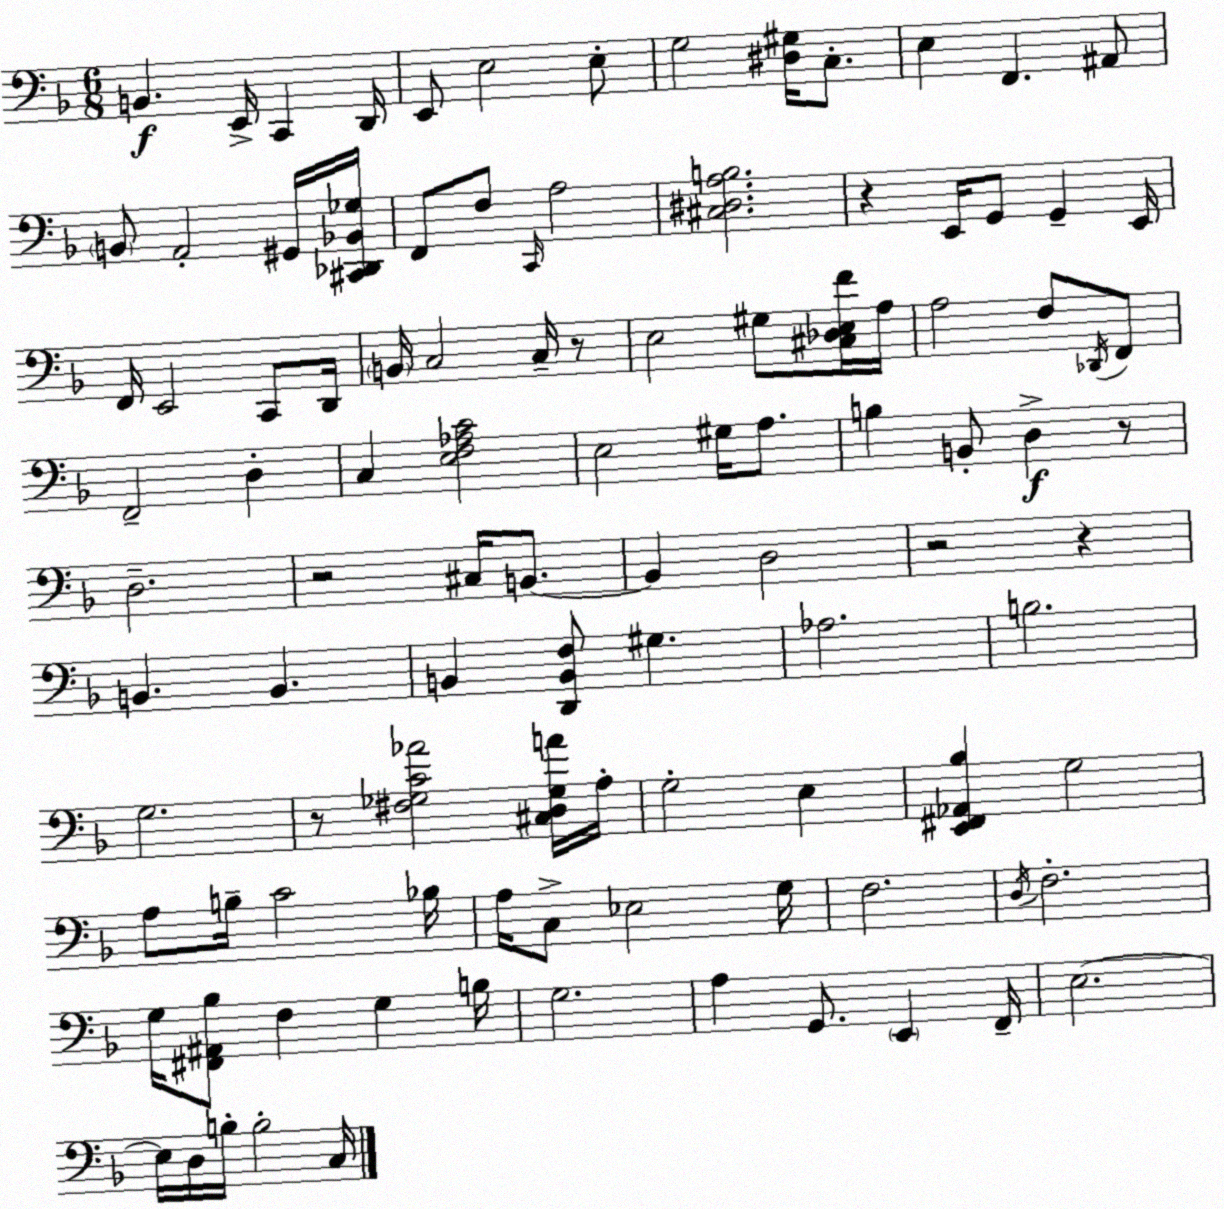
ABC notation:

X:1
T:
M:6/8
L:1/8
K:F clef=bass
!f!=B,,3 !accent!E,,/2 C,,2 D,,/2 | E,, E,4 .E, | G,4 [^D,^G,]/2 .C,3/2 | E,2 F,,3 ^A,, |
=B,, .A,,4 ^G,,/2 [^C,,_D,,_B,,_G,]/2 | F,, F, {C,,/2} A,4 | [^C,^D,A,=B,]6 | z2 E,,/2 G,, !tenuto!G,,2 E,,/2 |
F,,/2 E,,4 C,, D,,/2 | =B,,/2 C,4 !tenuto!C,/2 z | E,4 ^G, [^C,_D,E,F]/2 A,/2 | A,4 F, {/_D,,/2} F,, |
!tenuto!F,,4 .D,2 | C,2 [E,F,_A,C]4 | E,4 ^G,/2 A,3/2 | =B,2 .=B,, !f!!accent!D,2 z |
!tenuto!D,6 | z4 ^C,/2 =B,,3/2- | =B,,2 D,4 | z4 z2 |
=B,,3 =B,,3 | =B,,2 [D,,=B,,F,] ^G,3 | _A,6 | =B,6 |
G,6 | z [^F,_G,C_A]4 [^C,D,_G,=A]/2 .=A,/2 | .G,4 E,2 | [E,,^F,,_A,,B,]2 G,4 |
A, !tenuto!=B,/2 C4 _B,/2 | A,/2 !accent!C, _E,4 G,/2 | F,6 | {/D,/2} .F,6 |
G,/2 [^F,,^A,,B,] =F,2 G,2 =B,/2 | G,6 | A,2 G,,3/2 E,,2 !tenuto!F,,/2 | E,6- |
E,/2 D,/2 .=B,/2 .=B,4 C,/2 |]